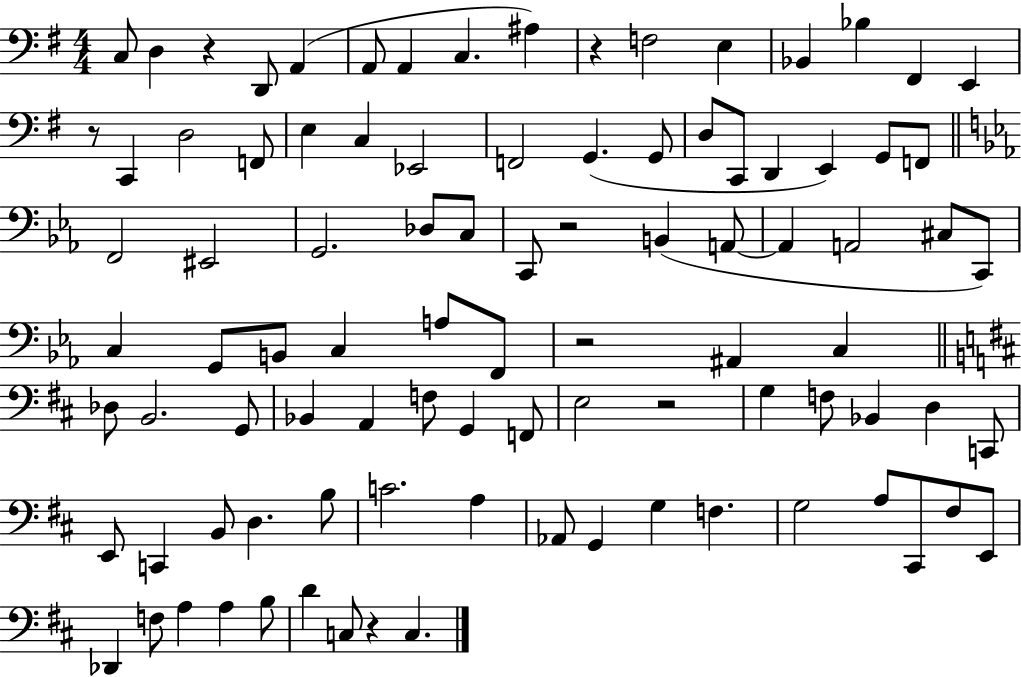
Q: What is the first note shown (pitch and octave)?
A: C3